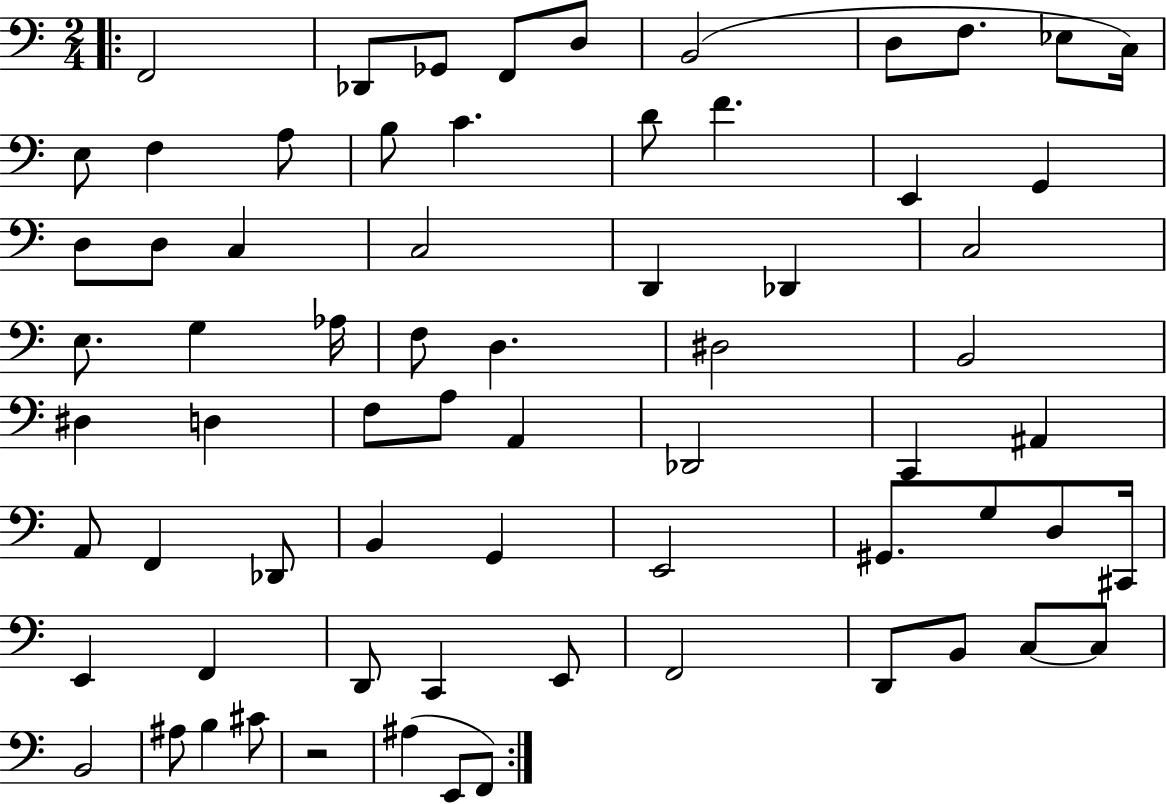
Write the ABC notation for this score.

X:1
T:
M:2/4
L:1/8
K:C clef=bass
|: F,,4 | _D,, _G,, F,, =D, | (B,,4 | D, F,3/2 _E, C,/2) |
E, F,2 A, | B, C3 | D F3 | E,,2 G,,2 |
D, D, C,2 | C,4 | D,,2 _D,,2 | C,4 |
E,3/2 G,2 _A,/2 | F, D,3 | ^D,4 | B,,4 |
^D,2 =D,2 | F, A, A,,2 | _D,,4 | C,,2 ^A,,2 |
A,, F,,2 _D,, | B,,2 G,,2 | E,,4 | ^G,,3/2 =G, D, ^C,,/2 |
E,,2 F,,2 | D,, C,,2 E,, | F,,4 | D,, B,, C,- C, |
B,,4 | ^A, B,2 ^C | z4 | (^A,2 E,, F,,) :|